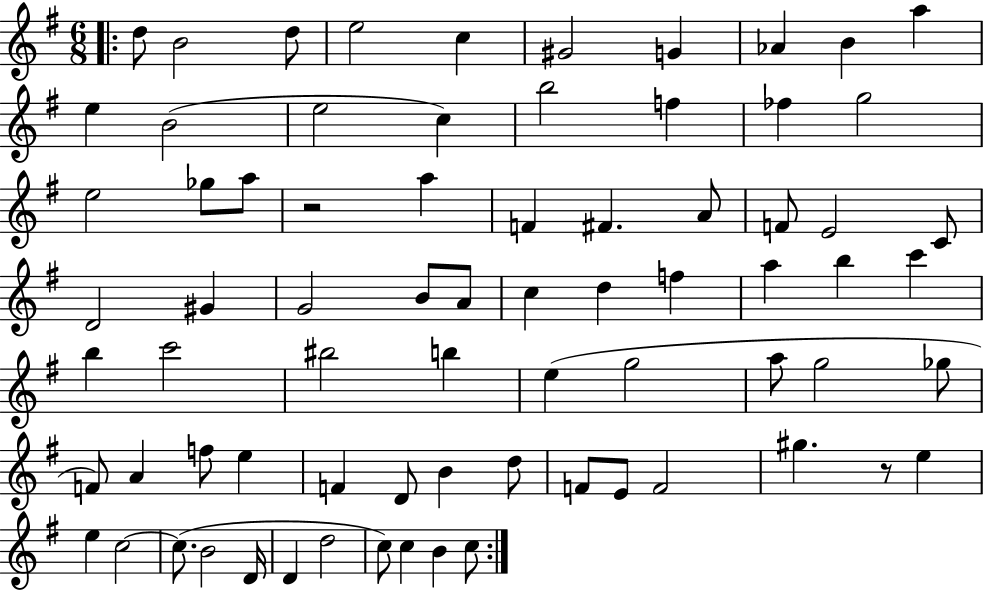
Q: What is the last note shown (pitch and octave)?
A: C5